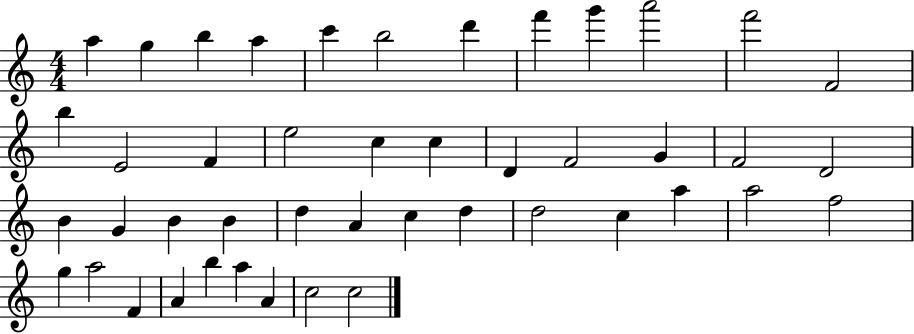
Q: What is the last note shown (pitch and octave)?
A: C5